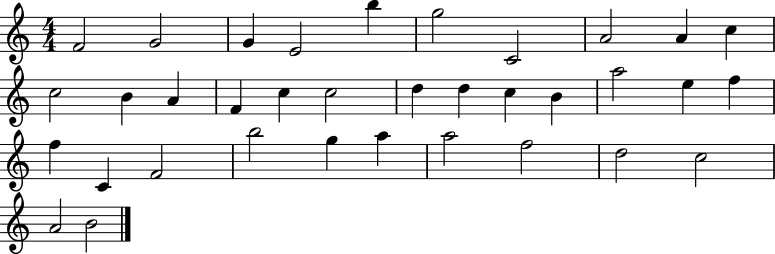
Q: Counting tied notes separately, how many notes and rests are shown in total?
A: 35